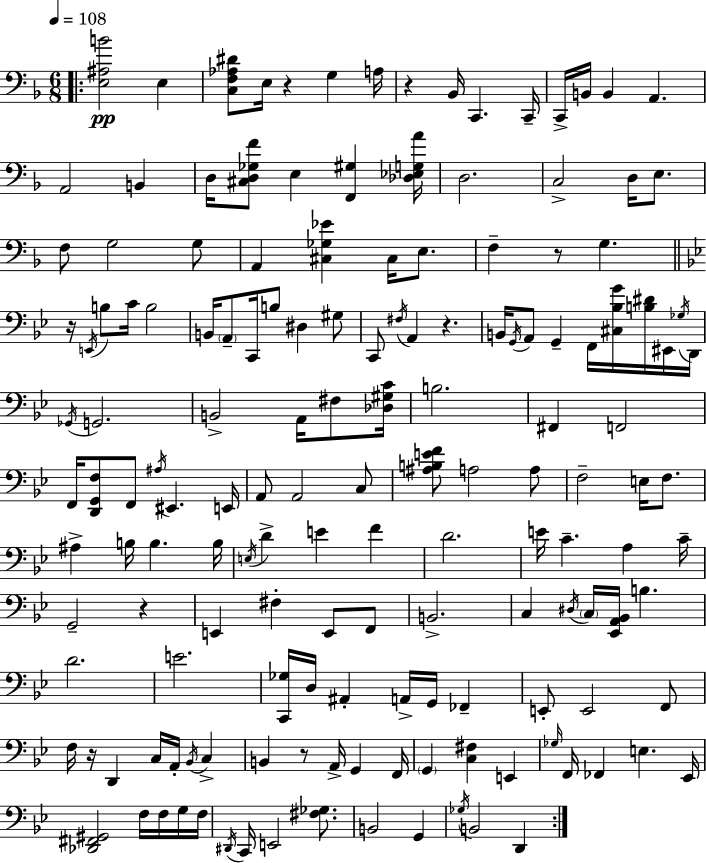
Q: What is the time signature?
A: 6/8